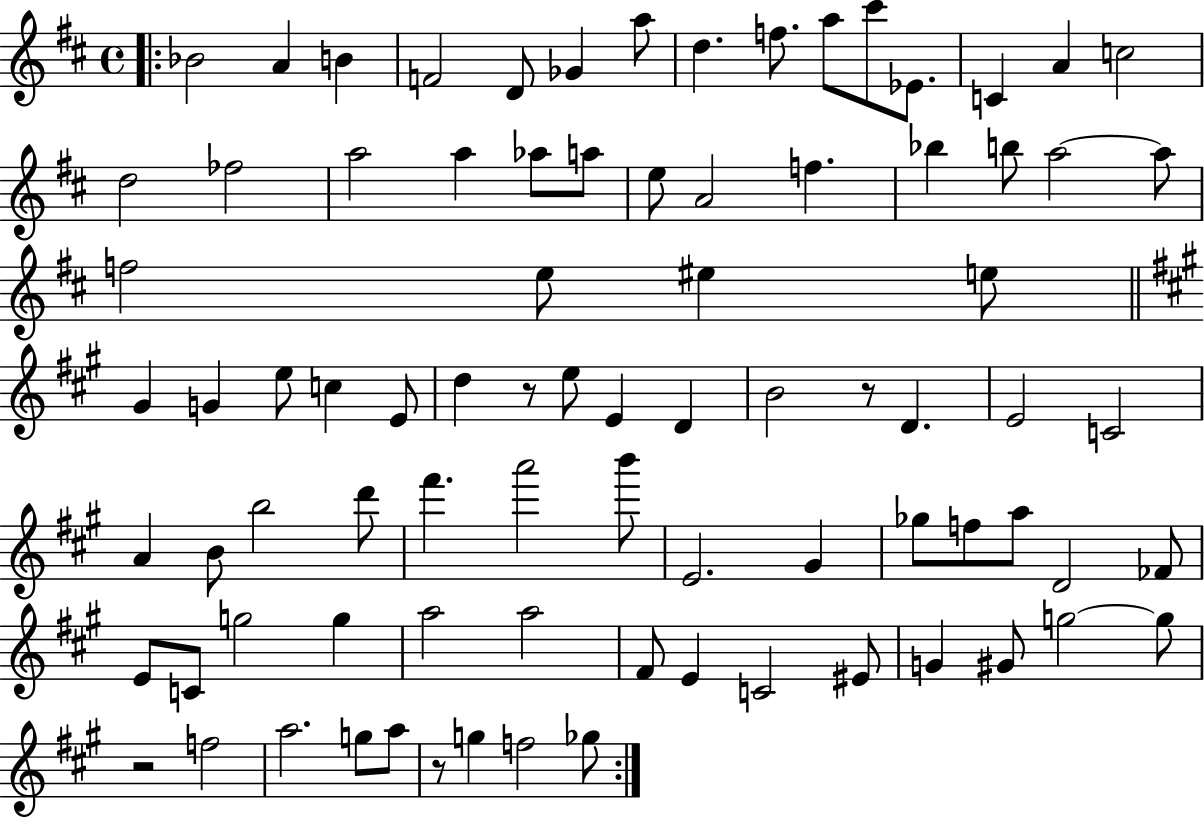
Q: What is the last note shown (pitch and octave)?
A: Gb5